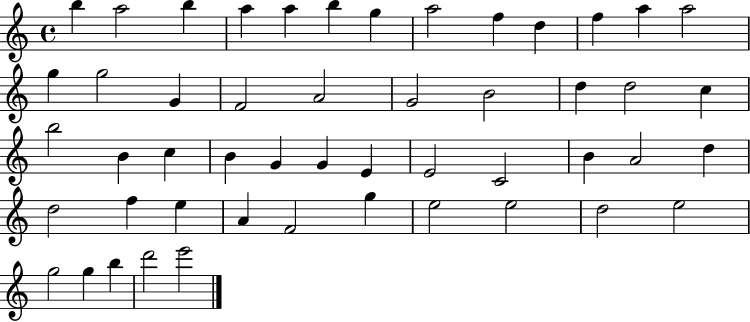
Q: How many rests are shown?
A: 0